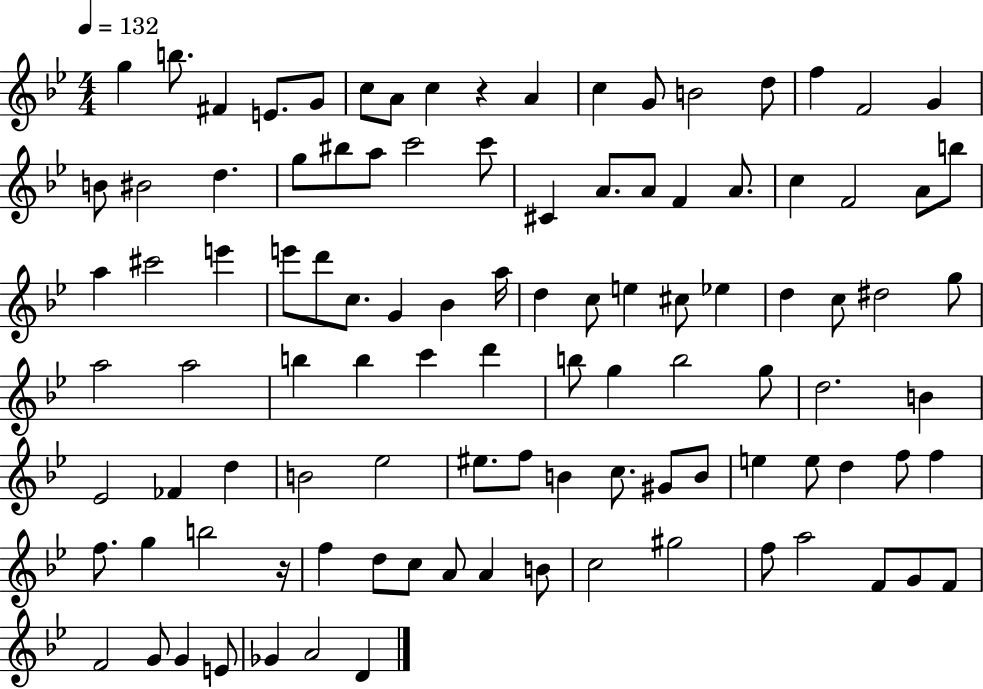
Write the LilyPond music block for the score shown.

{
  \clef treble
  \numericTimeSignature
  \time 4/4
  \key bes \major
  \tempo 4 = 132
  g''4 b''8. fis'4 e'8. g'8 | c''8 a'8 c''4 r4 a'4 | c''4 g'8 b'2 d''8 | f''4 f'2 g'4 | \break b'8 bis'2 d''4. | g''8 bis''8 a''8 c'''2 c'''8 | cis'4 a'8. a'8 f'4 a'8. | c''4 f'2 a'8 b''8 | \break a''4 cis'''2 e'''4 | e'''8 d'''8 c''8. g'4 bes'4 a''16 | d''4 c''8 e''4 cis''8 ees''4 | d''4 c''8 dis''2 g''8 | \break a''2 a''2 | b''4 b''4 c'''4 d'''4 | b''8 g''4 b''2 g''8 | d''2. b'4 | \break ees'2 fes'4 d''4 | b'2 ees''2 | eis''8. f''8 b'4 c''8. gis'8 b'8 | e''4 e''8 d''4 f''8 f''4 | \break f''8. g''4 b''2 r16 | f''4 d''8 c''8 a'8 a'4 b'8 | c''2 gis''2 | f''8 a''2 f'8 g'8 f'8 | \break f'2 g'8 g'4 e'8 | ges'4 a'2 d'4 | \bar "|."
}